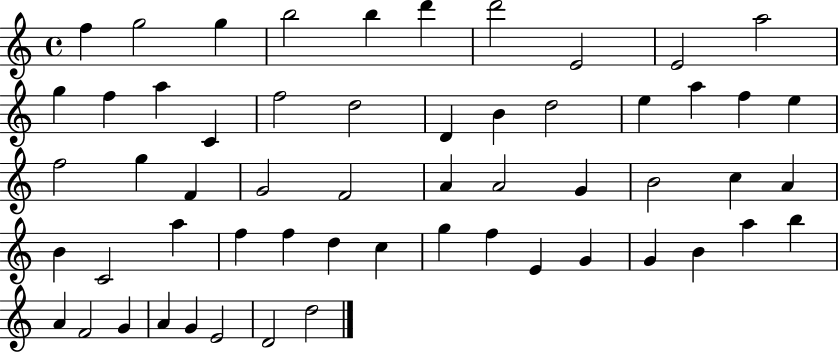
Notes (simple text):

F5/q G5/h G5/q B5/h B5/q D6/q D6/h E4/h E4/h A5/h G5/q F5/q A5/q C4/q F5/h D5/h D4/q B4/q D5/h E5/q A5/q F5/q E5/q F5/h G5/q F4/q G4/h F4/h A4/q A4/h G4/q B4/h C5/q A4/q B4/q C4/h A5/q F5/q F5/q D5/q C5/q G5/q F5/q E4/q G4/q G4/q B4/q A5/q B5/q A4/q F4/h G4/q A4/q G4/q E4/h D4/h D5/h